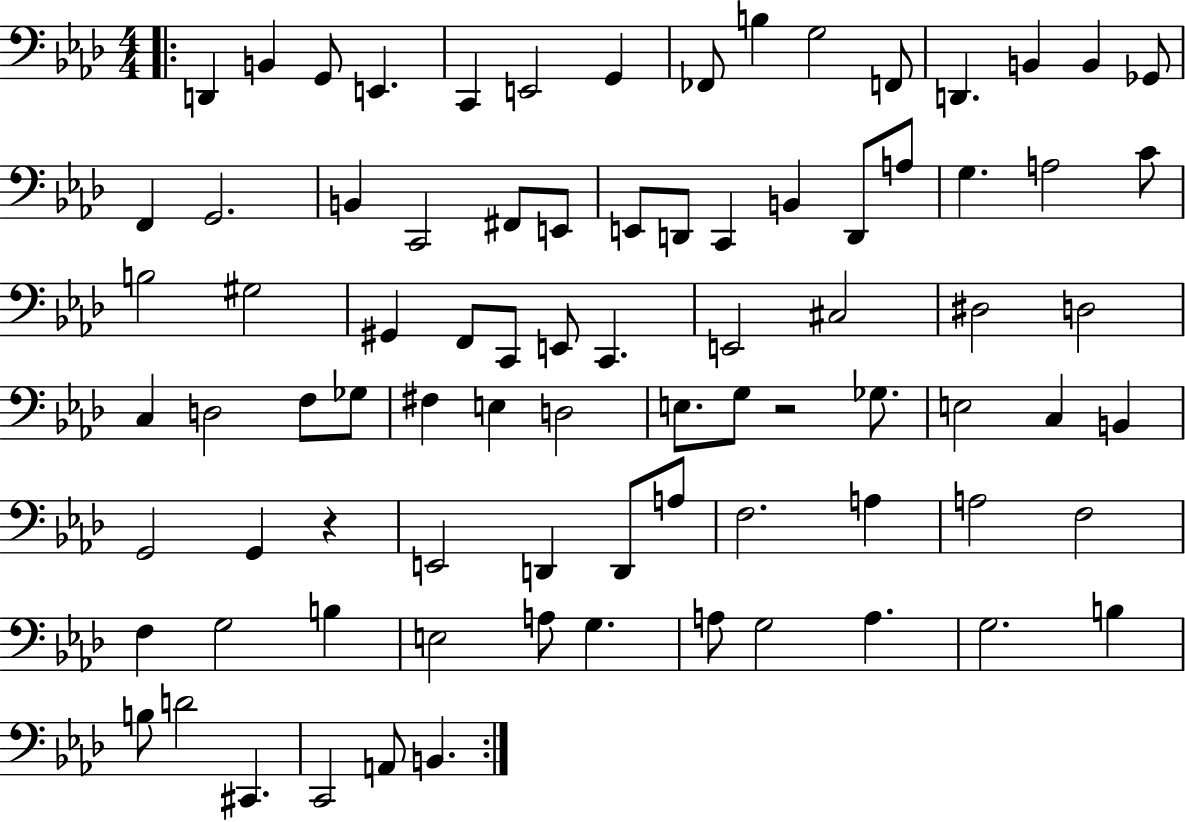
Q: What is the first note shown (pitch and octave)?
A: D2